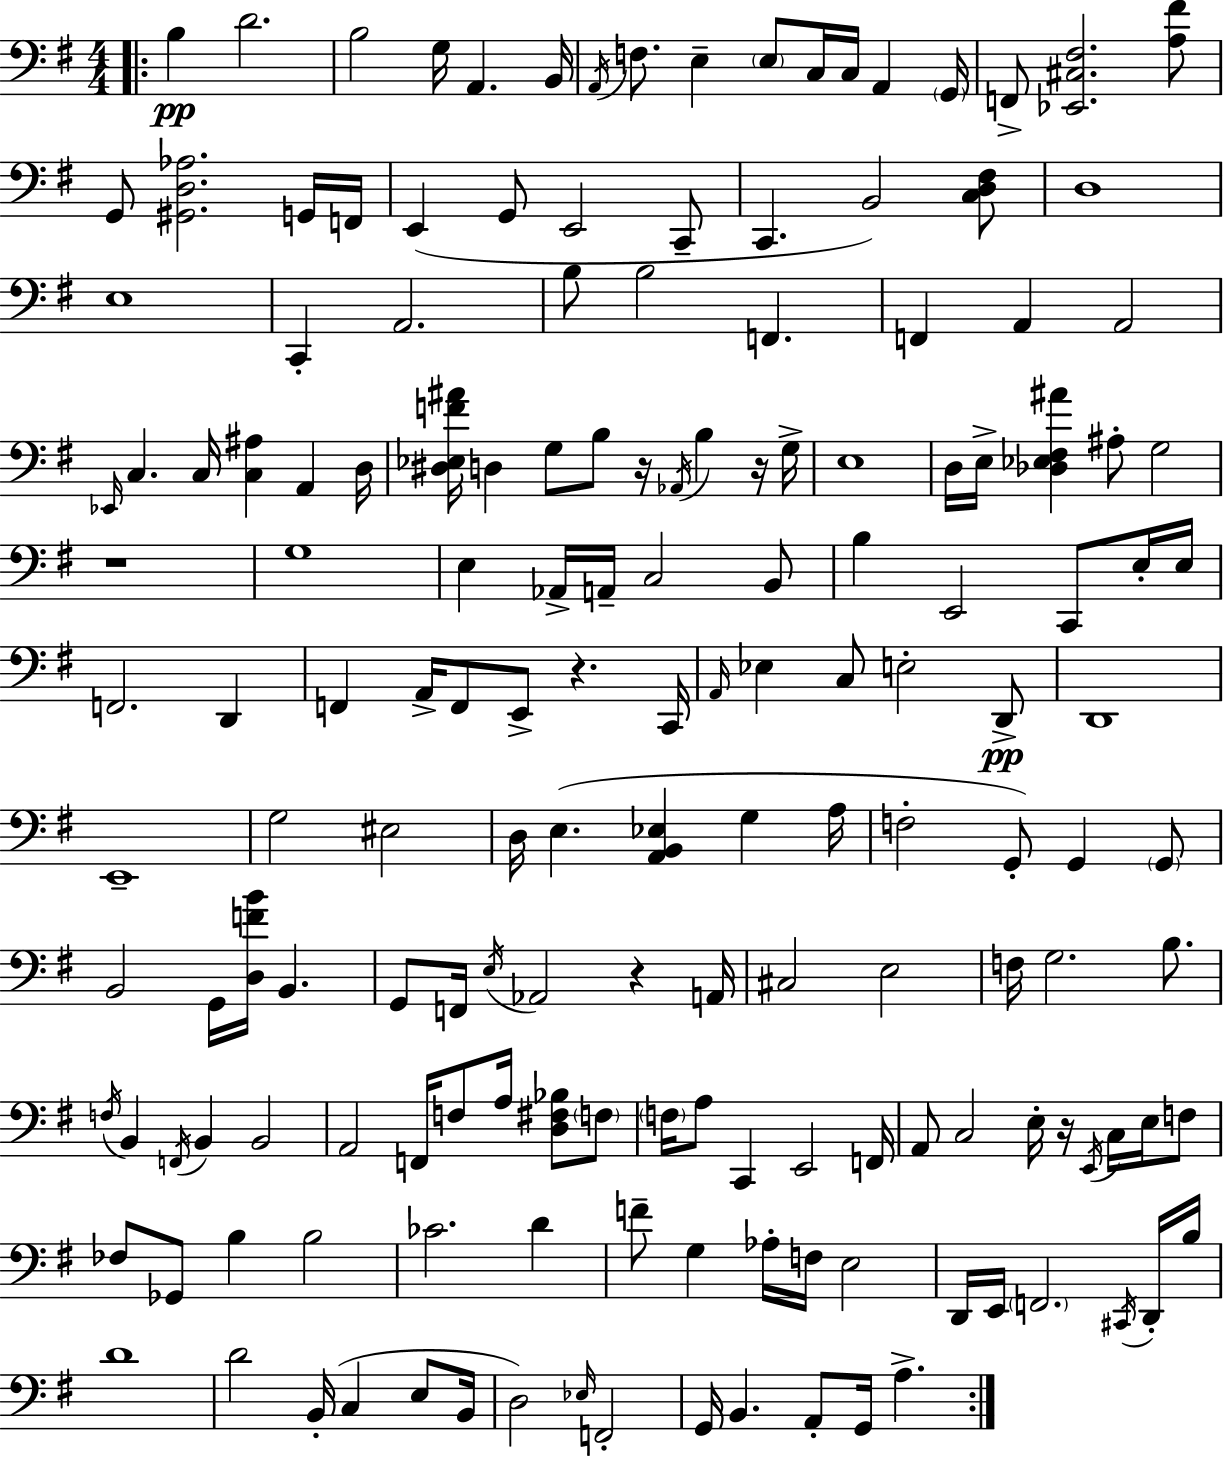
{
  \clef bass
  \numericTimeSignature
  \time 4/4
  \key e \minor
  \repeat volta 2 { \bar ".|:" b4\pp d'2. | b2 g16 a,4. b,16 | \acciaccatura { a,16 } f8. e4-- \parenthesize e8 c16 c16 a,4 \parenthesize g,16 | f,8-> <ees, cis fis>2. <a fis'>8 | \break g,8 <gis, d aes>2. g,16 f,16 | e,4( g,8 e,2 c,8-- | c,4. b,2) <c d fis>8 | d1 | \break e1 | c,4-. a,2. | b8 b2 f,4. | f,4 a,4 a,2 | \break \grace { ees,16 } c4. c16 <c ais>4 a,4 d16 | <dis ees f' ais'>16 d4 g8 b8 r16 \acciaccatura { aes,16 } b4 r16 g16-> | e1 | d16 e16-> <des ees fis ais'>4 ais8-. g2 | \break r1 | g1 | e4 aes,16-> a,16-- c2 b,8 | b4 e,2 c,8 e16-. e16 | \break f,2. d,4 | f,4 a,16-> f,8 e,8-> r4. c,16 | \grace { a,16 } ees4 c8 e2-. d,8->\pp | d,1 | \break e,1-- | g2 eis2 | d16 e4.( <a, b, ees>4 g4 a16 | f2-. g,8-.) g,4 \parenthesize g,8 | \break b,2 g,16 <d f' b'>16 b,4. | g,8 f,16 \acciaccatura { e16 } aes,2 r4 a,16 | cis2 e2 | f16 g2. b8. | \break \acciaccatura { f16 } b,4 \acciaccatura { f,16 } b,4 b,2 | a,2 f,16 f8 a16 <d fis bes>8 \parenthesize f8 | \parenthesize f16 a8 c,4 e,2 f,16 | a,8 c2 e16-. r16 \acciaccatura { e,16 } c16 e16 f8 | \break fes8 ges,8 b4 b2 | ces'2. d'4 | f'8-- g4 aes16-. f16 e2 | d,16 e,16 \parenthesize f,2. \acciaccatura { cis,16 } d,16-. b16 | \break d'1 | d'2 b,16-.( c4 e8 b,16 | d2) \grace { ees16 } f,2-. | g,16 b,4. a,8-. g,16 a4.-> | \break }
}